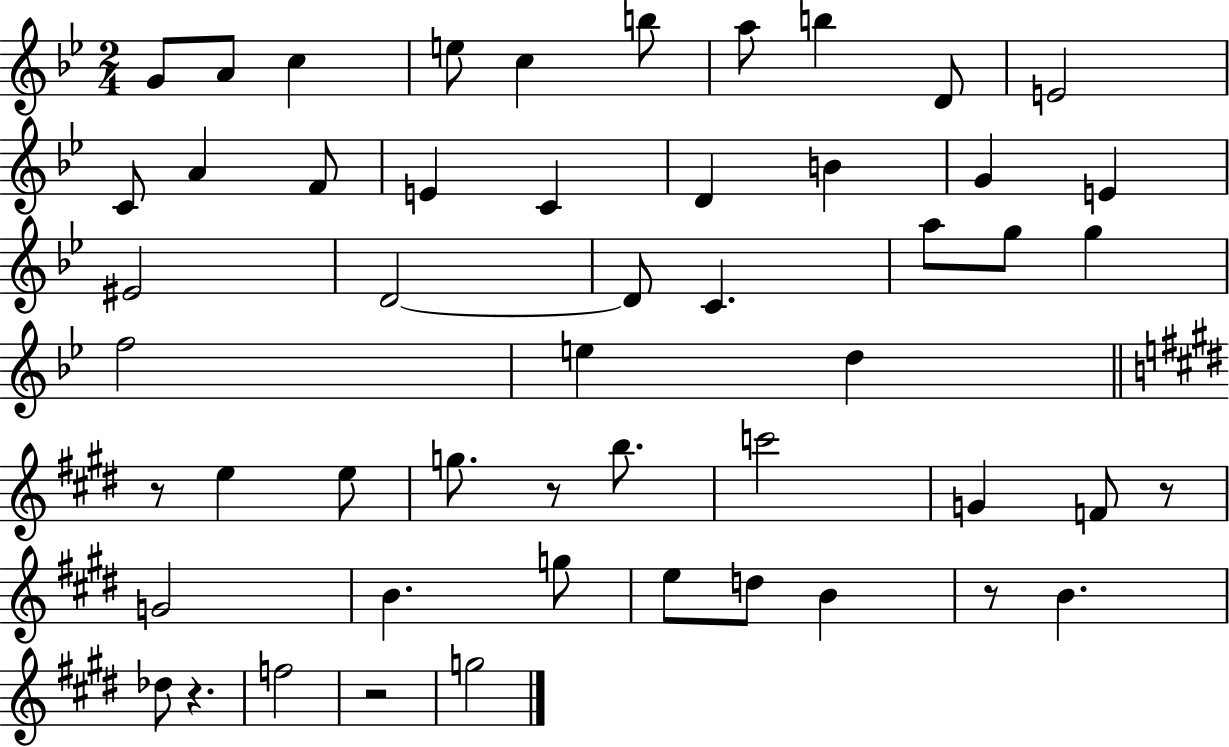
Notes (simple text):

G4/e A4/e C5/q E5/e C5/q B5/e A5/e B5/q D4/e E4/h C4/e A4/q F4/e E4/q C4/q D4/q B4/q G4/q E4/q E#4/h D4/h D4/e C4/q. A5/e G5/e G5/q F5/h E5/q D5/q R/e E5/q E5/e G5/e. R/e B5/e. C6/h G4/q F4/e R/e G4/h B4/q. G5/e E5/e D5/e B4/q R/e B4/q. Db5/e R/q. F5/h R/h G5/h